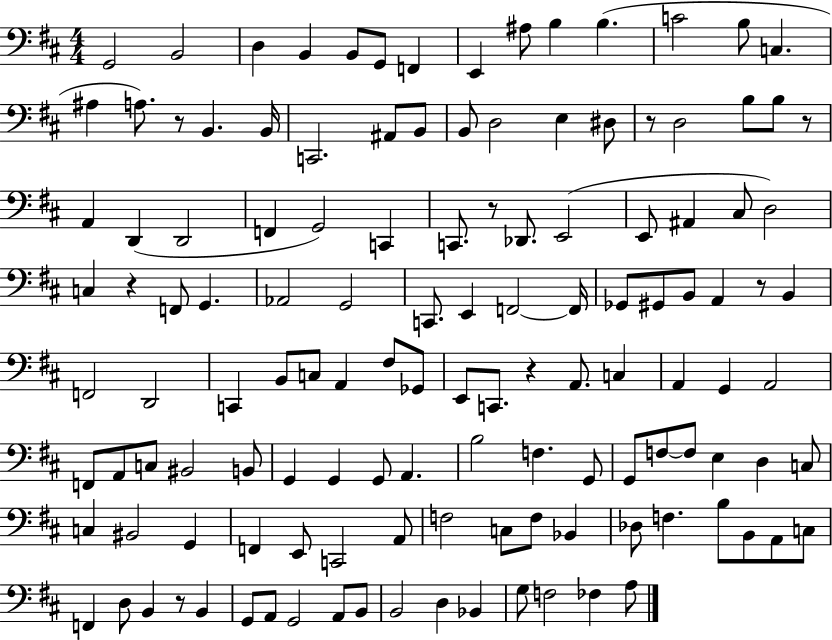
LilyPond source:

{
  \clef bass
  \numericTimeSignature
  \time 4/4
  \key d \major
  g,2 b,2 | d4 b,4 b,8 g,8 f,4 | e,4 ais8 b4 b4.( | c'2 b8 c4. | \break ais4 a8.) r8 b,4. b,16 | c,2. ais,8 b,8 | b,8 d2 e4 dis8 | r8 d2 b8 b8 r8 | \break a,4 d,4( d,2 | f,4 g,2) c,4 | c,8. r8 des,8. e,2( | e,8 ais,4 cis8 d2) | \break c4 r4 f,8 g,4. | aes,2 g,2 | c,8. e,4 f,2~ f,16 | ges,8 gis,8 b,8 a,4 r8 b,4 | \break f,2 d,2 | c,4 b,8 c8 a,4 fis8 ges,8 | e,8 c,8. r4 a,8. c4 | a,4 g,4 a,2 | \break f,8 a,8 c8 bis,2 b,8 | g,4 g,4 g,8 a,4. | b2 f4. g,8 | g,8 f8~ f8 e4 d4 c8 | \break c4 bis,2 g,4 | f,4 e,8 c,2 a,8 | f2 c8 f8 bes,4 | des8 f4. b8 b,8 a,8 c8 | \break f,4 d8 b,4 r8 b,4 | g,8 a,8 g,2 a,8 b,8 | b,2 d4 bes,4 | g8 f2 fes4 a8 | \break \bar "|."
}